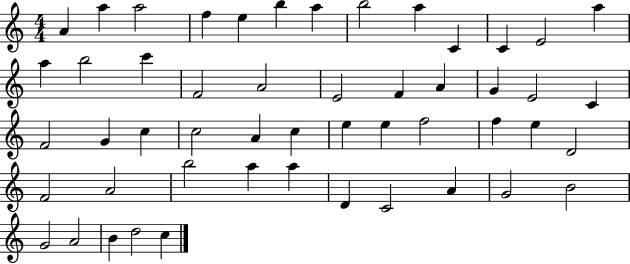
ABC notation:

X:1
T:
M:4/4
L:1/8
K:C
A2 a2 a4 | f2 e2 b2 a2 | b4 a2 C2 | C2 E4 a2 |
a2 b4 c'2 | F4 A4 | E4 F2 A2 | G2 E4 C2 |
F4 G2 c2 | c4 A2 c2 | e2 e2 f4 | f2 e2 D4 |
F4 A4 | b4 a2 a2 | D2 C4 A2 | G4 B4 |
G4 A4 | B2 d4 c2 |]